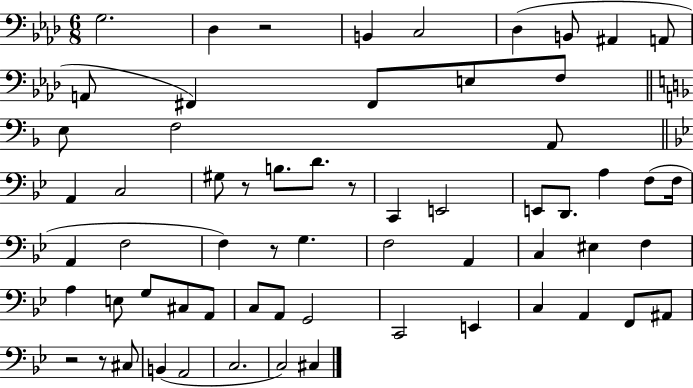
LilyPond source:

{
  \clef bass
  \numericTimeSignature
  \time 6/8
  \key aes \major
  g2. | des4 r2 | b,4 c2 | des4( b,8 ais,4 a,8 | \break a,8 fis,4) fis,8 e8 f8 | \bar "||" \break \key f \major e8 f2 a,8 | \bar "||" \break \key bes \major a,4 c2 | gis8 r8 b8. d'8. r8 | c,4 e,2 | e,8 d,8. a4 f8( f16 | \break a,4 f2 | f4) r8 g4. | f2 a,4 | c4 eis4 f4 | \break a4 e8 g8 cis8 a,8 | c8 a,8 g,2 | c,2 e,4 | c4 a,4 f,8 ais,8 | \break r2 r8 cis8 | b,4( a,2 | c2. | c2) cis4 | \break \bar "|."
}